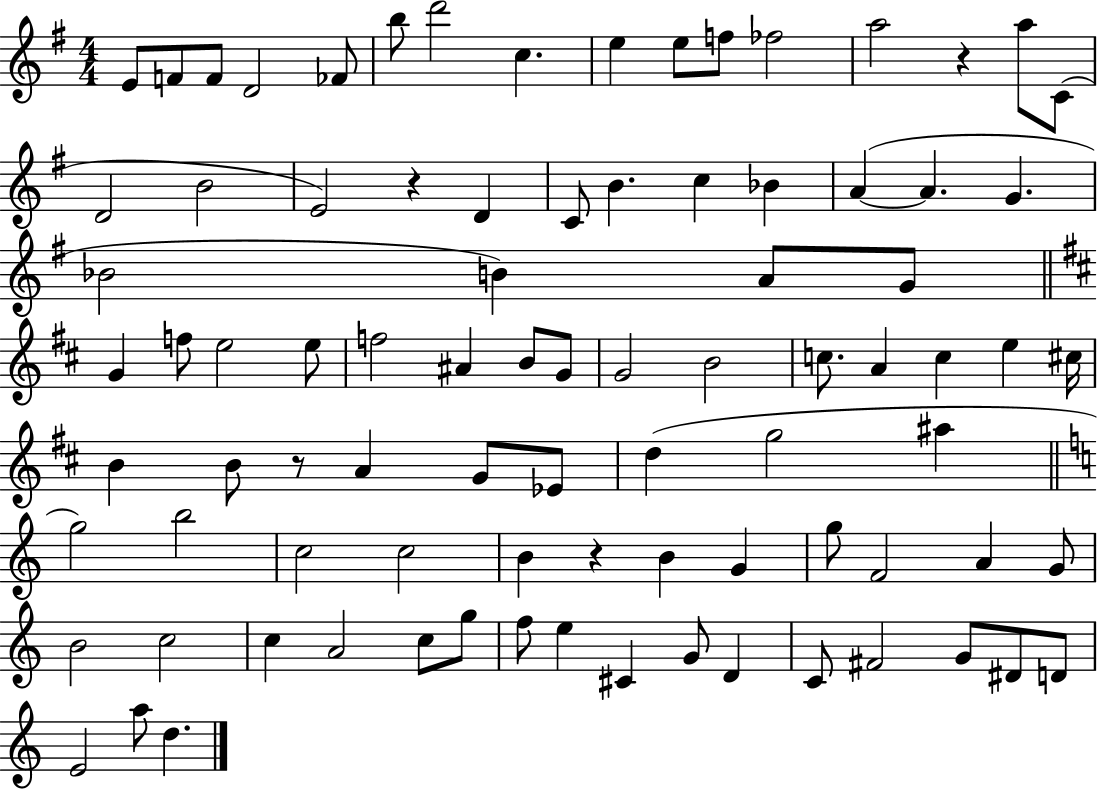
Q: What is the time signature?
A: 4/4